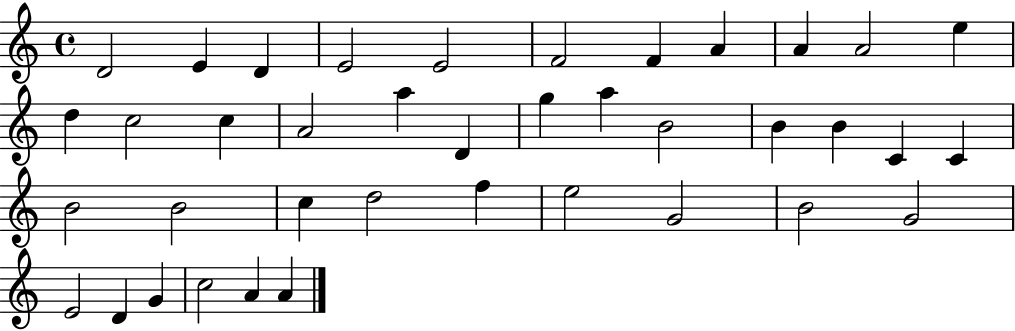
D4/h E4/q D4/q E4/h E4/h F4/h F4/q A4/q A4/q A4/h E5/q D5/q C5/h C5/q A4/h A5/q D4/q G5/q A5/q B4/h B4/q B4/q C4/q C4/q B4/h B4/h C5/q D5/h F5/q E5/h G4/h B4/h G4/h E4/h D4/q G4/q C5/h A4/q A4/q